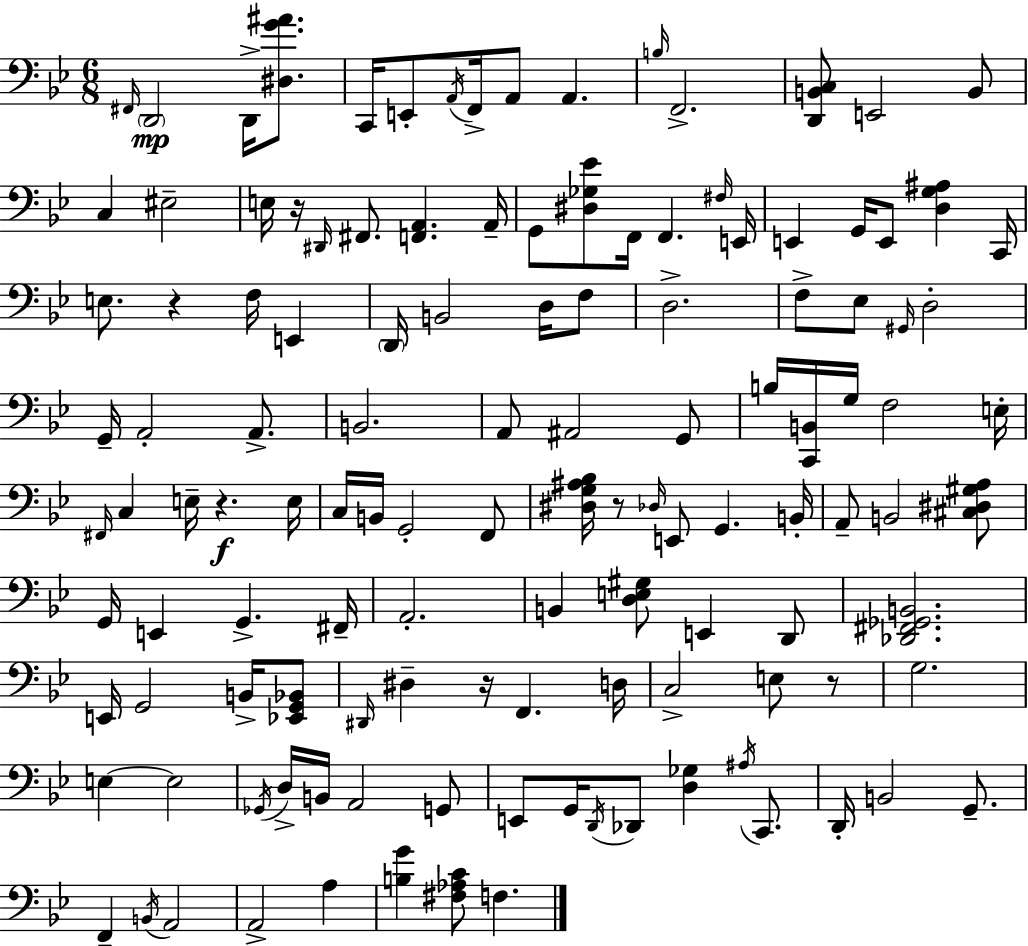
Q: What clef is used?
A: bass